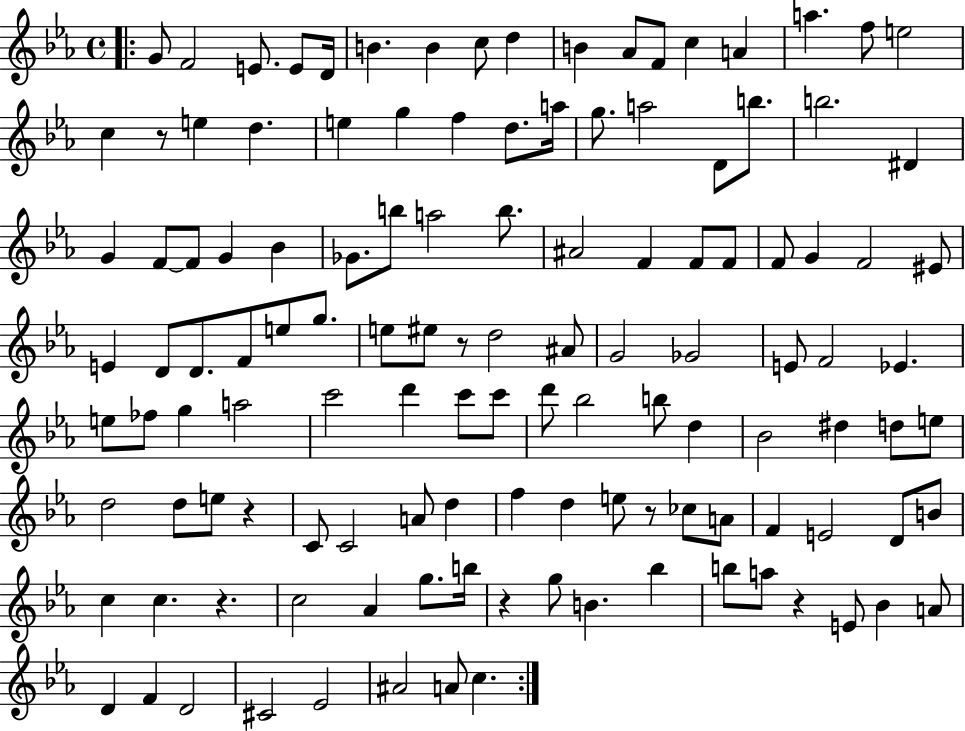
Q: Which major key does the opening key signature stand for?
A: Eb major